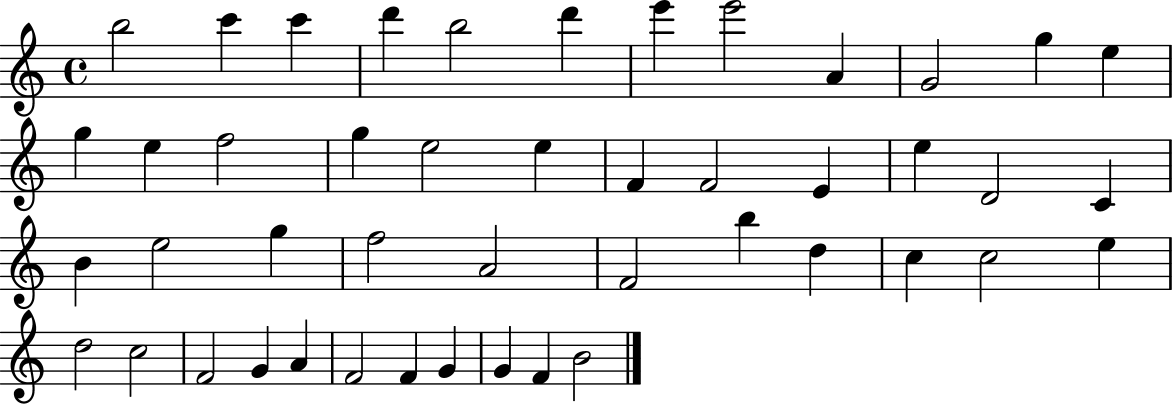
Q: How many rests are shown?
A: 0